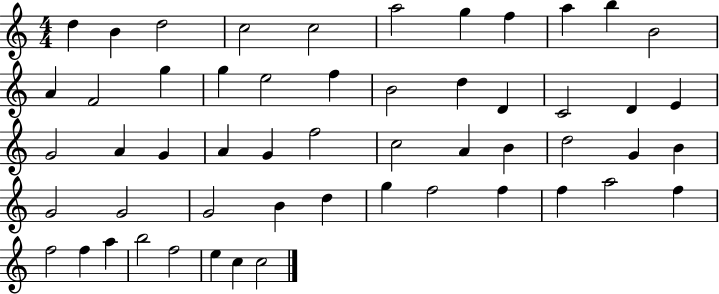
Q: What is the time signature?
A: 4/4